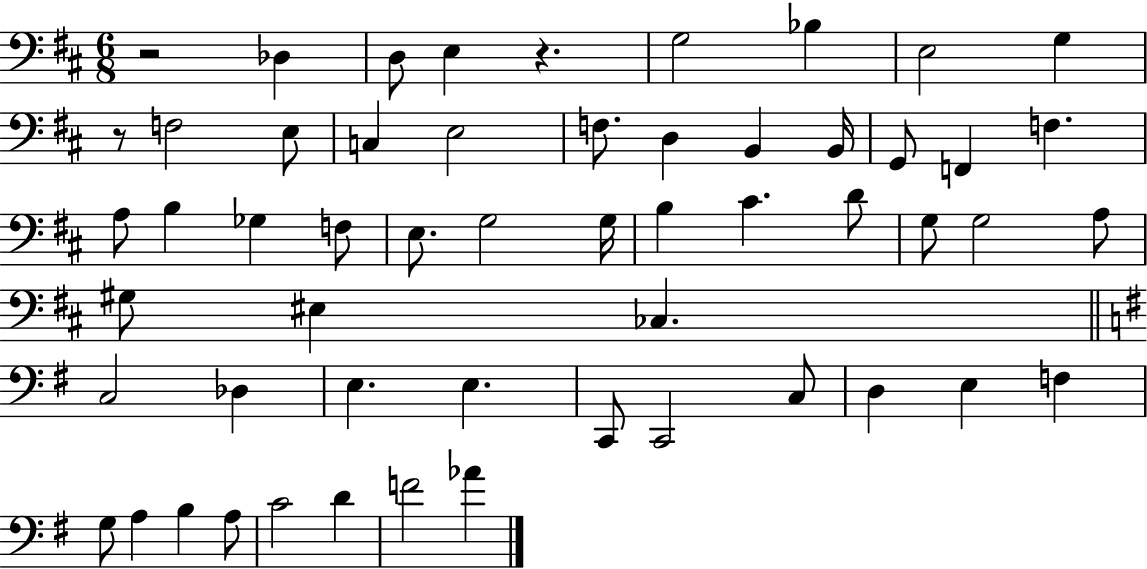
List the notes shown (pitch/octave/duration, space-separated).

R/h Db3/q D3/e E3/q R/q. G3/h Bb3/q E3/h G3/q R/e F3/h E3/e C3/q E3/h F3/e. D3/q B2/q B2/s G2/e F2/q F3/q. A3/e B3/q Gb3/q F3/e E3/e. G3/h G3/s B3/q C#4/q. D4/e G3/e G3/h A3/e G#3/e E#3/q Cb3/q. C3/h Db3/q E3/q. E3/q. C2/e C2/h C3/e D3/q E3/q F3/q G3/e A3/q B3/q A3/e C4/h D4/q F4/h Ab4/q